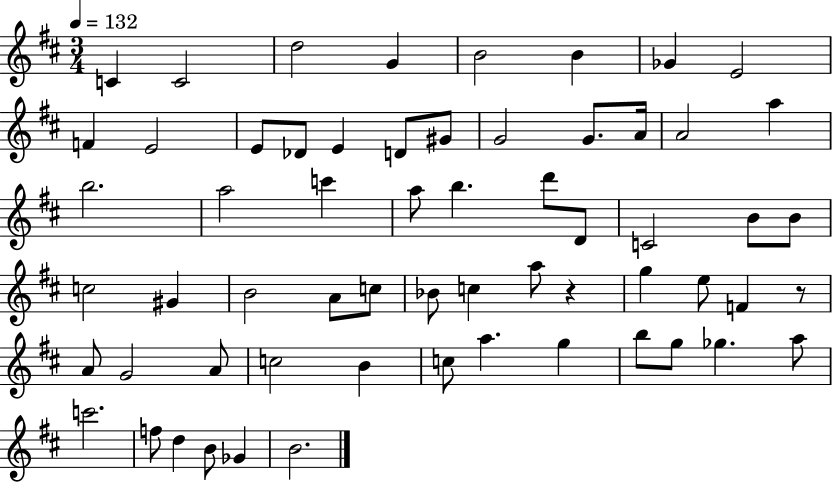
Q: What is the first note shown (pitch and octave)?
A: C4